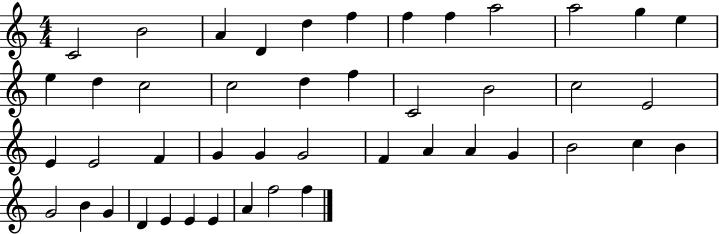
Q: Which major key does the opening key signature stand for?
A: C major